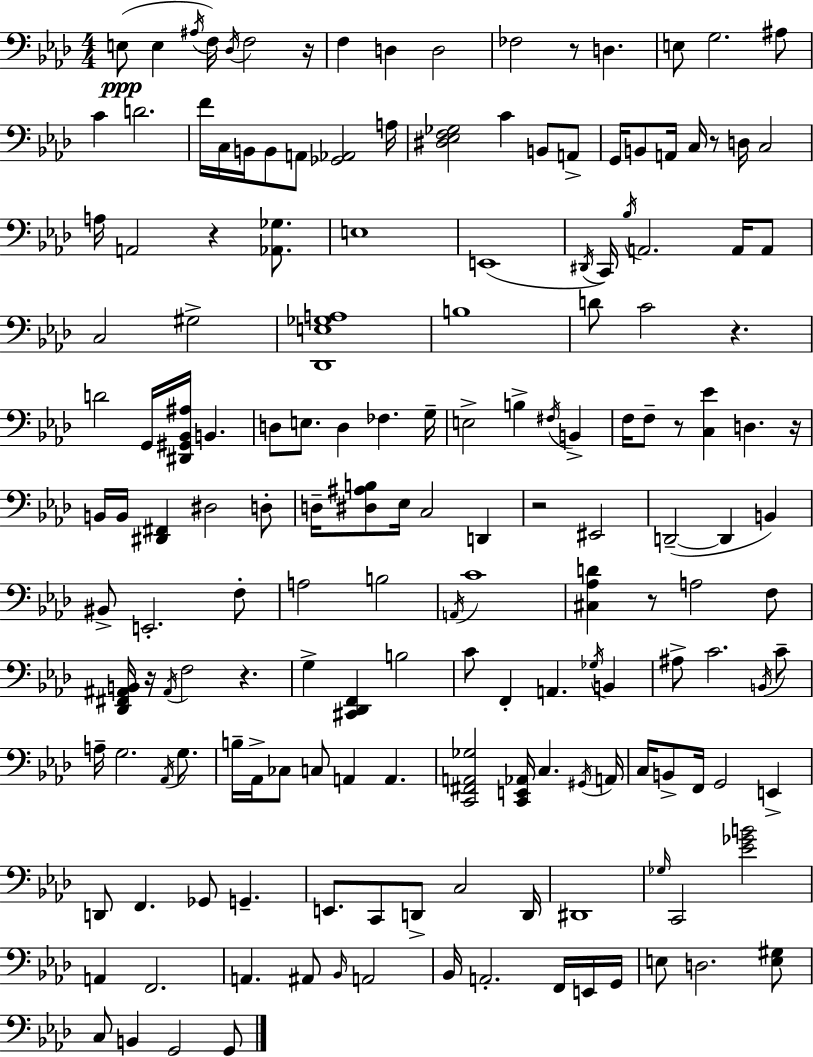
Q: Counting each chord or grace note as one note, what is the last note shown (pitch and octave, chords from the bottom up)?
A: G2